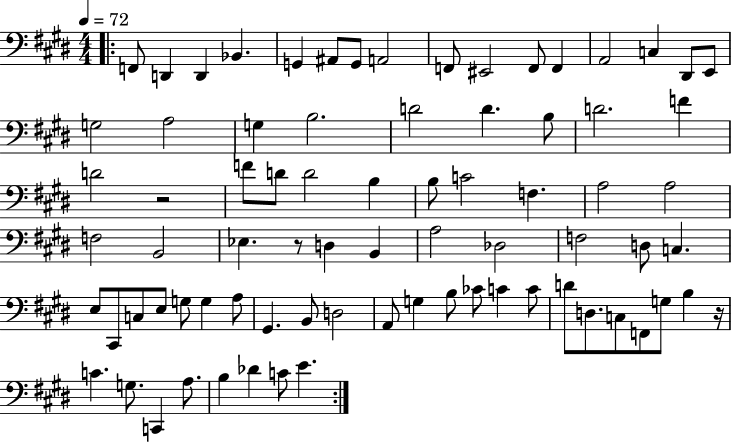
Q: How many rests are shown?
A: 3